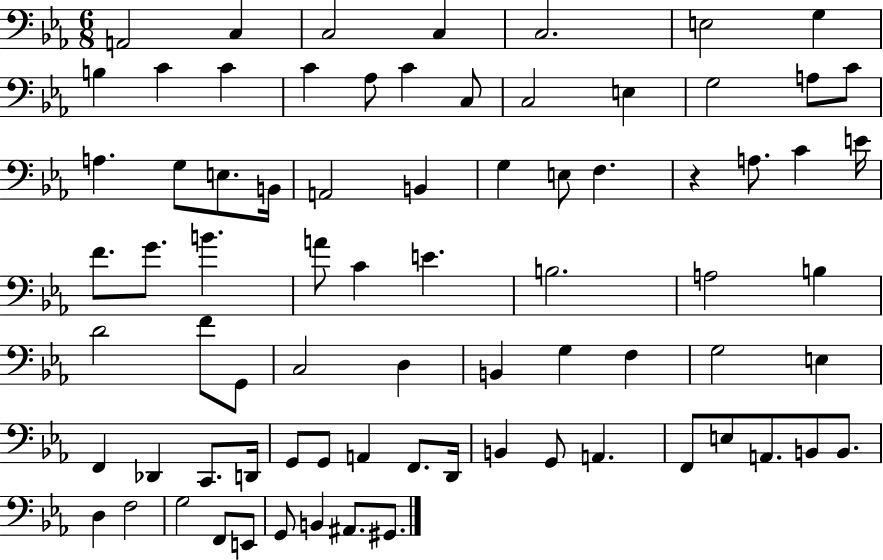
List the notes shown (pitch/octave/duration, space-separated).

A2/h C3/q C3/h C3/q C3/h. E3/h G3/q B3/q C4/q C4/q C4/q Ab3/e C4/q C3/e C3/h E3/q G3/h A3/e C4/e A3/q. G3/e E3/e. B2/s A2/h B2/q G3/q E3/e F3/q. R/q A3/e. C4/q E4/s F4/e. G4/e. B4/q. A4/e C4/q E4/q. B3/h. A3/h B3/q D4/h F4/e G2/e C3/h D3/q B2/q G3/q F3/q G3/h E3/q F2/q Db2/q C2/e. D2/s G2/e G2/e A2/q F2/e. D2/s B2/q G2/e A2/q. F2/e E3/e A2/e. B2/e B2/e. D3/q F3/h G3/h F2/e E2/e G2/e B2/q A#2/e. G#2/e.